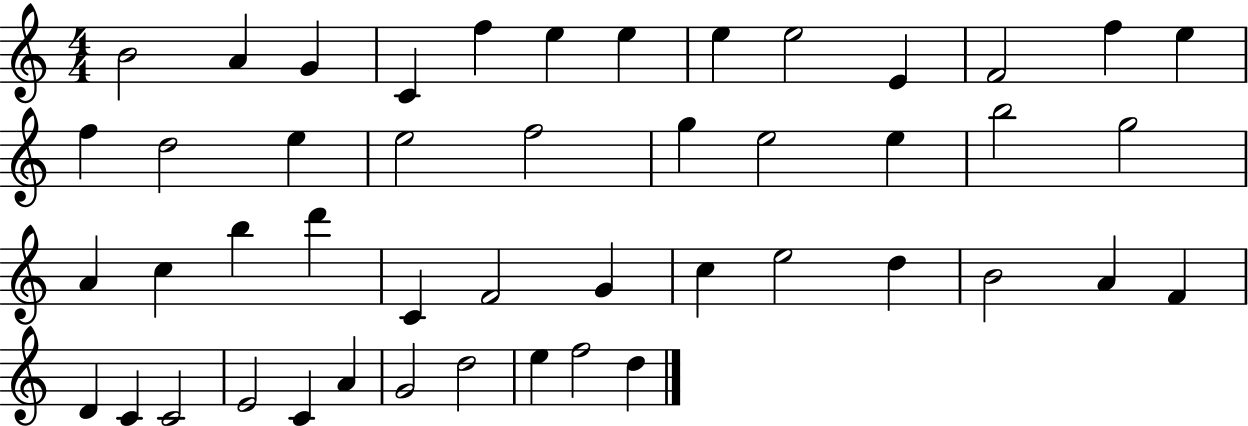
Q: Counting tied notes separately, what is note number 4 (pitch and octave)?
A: C4